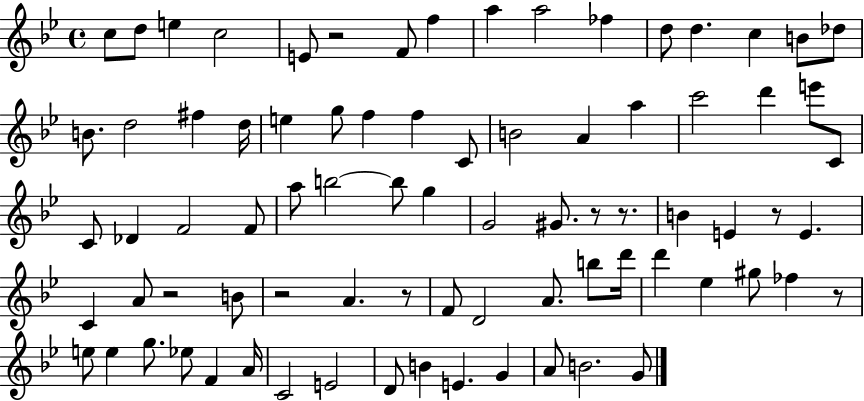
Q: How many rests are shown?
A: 8